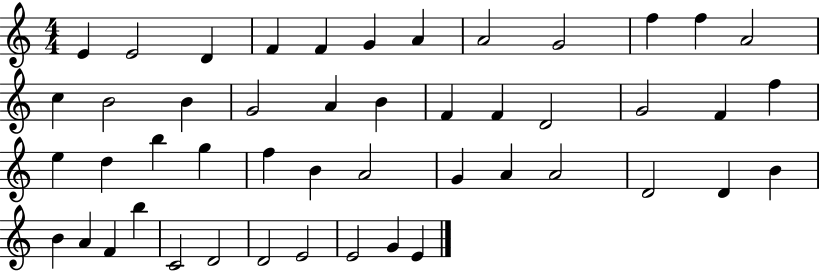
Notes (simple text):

E4/q E4/h D4/q F4/q F4/q G4/q A4/q A4/h G4/h F5/q F5/q A4/h C5/q B4/h B4/q G4/h A4/q B4/q F4/q F4/q D4/h G4/h F4/q F5/q E5/q D5/q B5/q G5/q F5/q B4/q A4/h G4/q A4/q A4/h D4/h D4/q B4/q B4/q A4/q F4/q B5/q C4/h D4/h D4/h E4/h E4/h G4/q E4/q